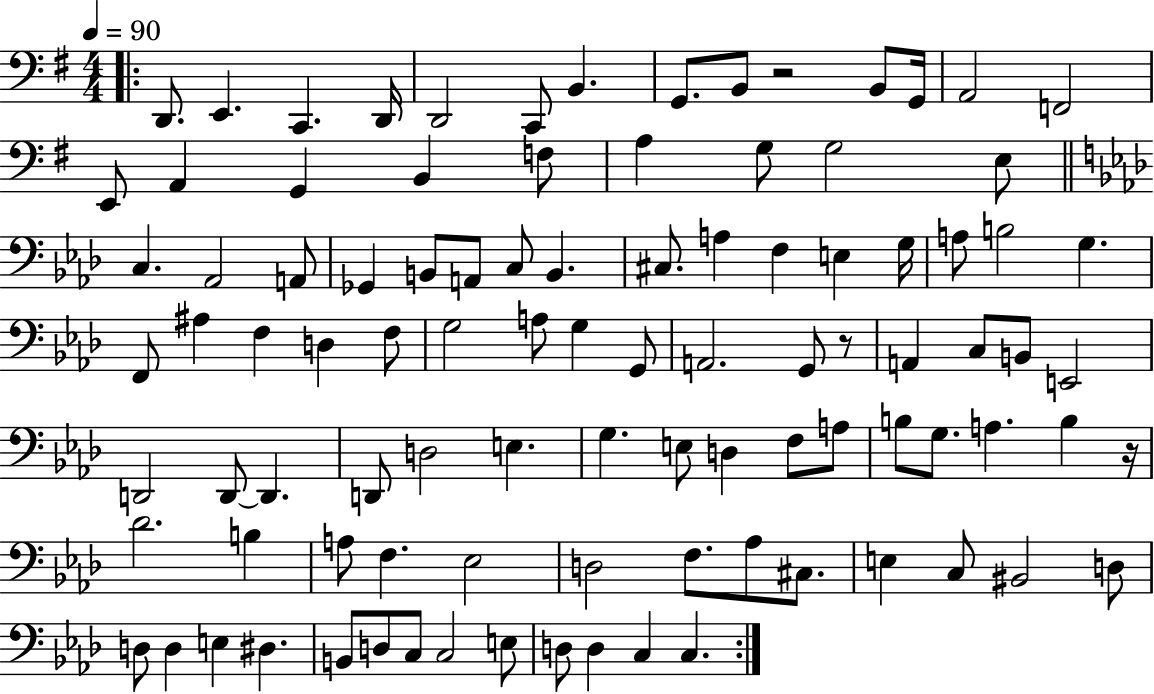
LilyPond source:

{
  \clef bass
  \numericTimeSignature
  \time 4/4
  \key g \major
  \tempo 4 = 90
  \repeat volta 2 { \bar ".|:" d,8. e,4. c,4. d,16 | d,2 c,8 b,4. | g,8. b,8 r2 b,8 g,16 | a,2 f,2 | \break e,8 a,4 g,4 b,4 f8 | a4 g8 g2 e8 | \bar "||" \break \key f \minor c4. aes,2 a,8 | ges,4 b,8 a,8 c8 b,4. | cis8. a4 f4 e4 g16 | a8 b2 g4. | \break f,8 ais4 f4 d4 f8 | g2 a8 g4 g,8 | a,2. g,8 r8 | a,4 c8 b,8 e,2 | \break d,2 d,8~ d,4. | d,8 d2 e4. | g4. e8 d4 f8 a8 | b8 g8. a4. b4 r16 | \break des'2. b4 | a8 f4. ees2 | d2 f8. aes8 cis8. | e4 c8 bis,2 d8 | \break d8 d4 e4 dis4. | b,8 d8 c8 c2 e8 | d8 d4 c4 c4. | }
}